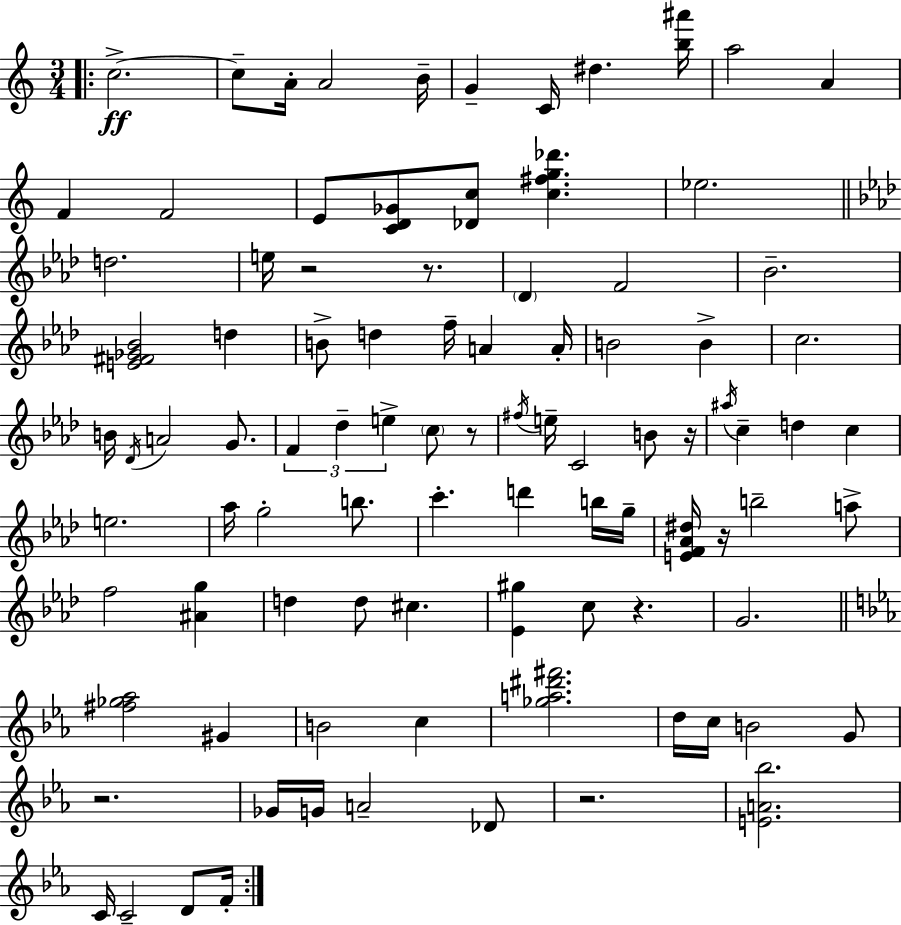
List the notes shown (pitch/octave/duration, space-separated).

C5/h. C5/e A4/s A4/h B4/s G4/q C4/s D#5/q. [B5,A#6]/s A5/h A4/q F4/q F4/h E4/e [C4,D4,Gb4]/e [Db4,C5]/e [C5,F#5,G5,Db6]/q. Eb5/h. D5/h. E5/s R/h R/e. Db4/q F4/h Bb4/h. [E4,F#4,Gb4,Bb4]/h D5/q B4/e D5/q F5/s A4/q A4/s B4/h B4/q C5/h. B4/s {Db4/s} A4/h G4/e. 3(F4/q Db5/q E5/q) C5/e R/e {F#5/s} E5/s C4/h B4/e R/s {A#5/s} C5/q D5/q C5/q E5/h. Ab5/s G5/h B5/e. C6/q. D6/q B5/s G5/s [E4,F4,Ab4,D#5]/s R/s B5/h A5/e F5/h [A#4,G5]/q D5/q D5/e C#5/q. [Eb4,G#5]/q C5/e R/q. G4/h. [F#5,Gb5,Ab5]/h G#4/q B4/h C5/q [Gb5,A5,D#6,F#6]/h. D5/s C5/s B4/h G4/e R/h. Gb4/s G4/s A4/h Db4/e R/h. [E4,A4,Bb5]/h. C4/s C4/h D4/e F4/s